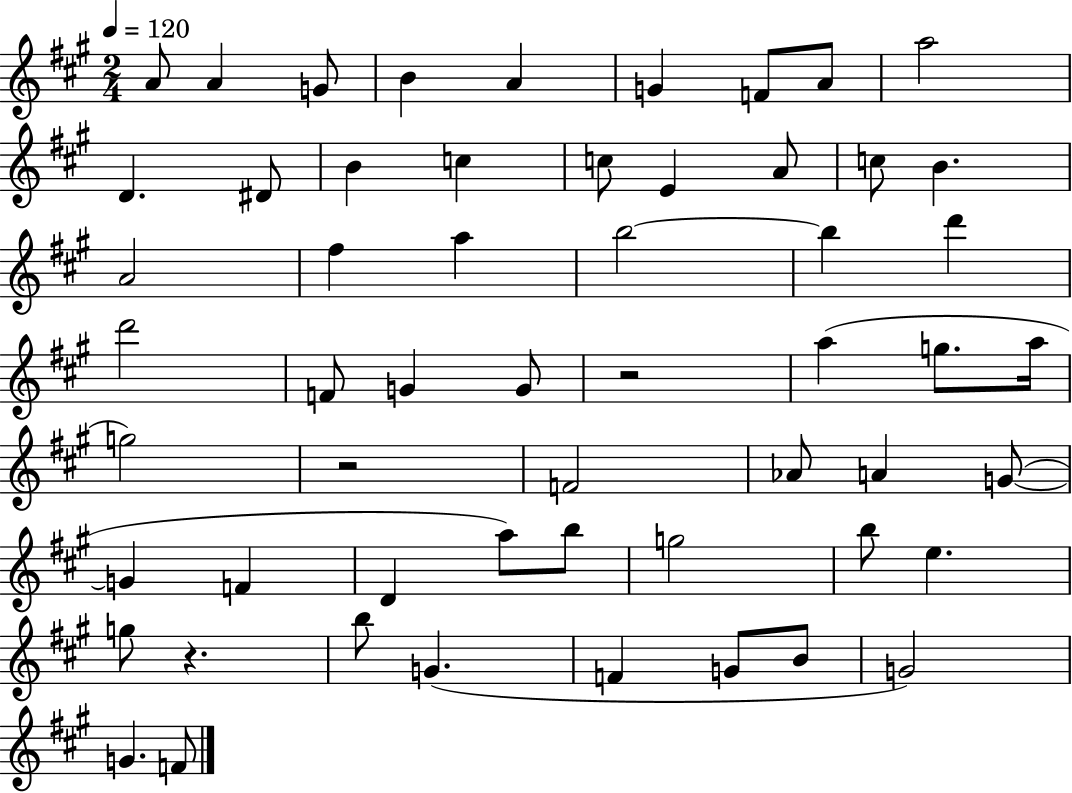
{
  \clef treble
  \numericTimeSignature
  \time 2/4
  \key a \major
  \tempo 4 = 120
  a'8 a'4 g'8 | b'4 a'4 | g'4 f'8 a'8 | a''2 | \break d'4. dis'8 | b'4 c''4 | c''8 e'4 a'8 | c''8 b'4. | \break a'2 | fis''4 a''4 | b''2~ | b''4 d'''4 | \break d'''2 | f'8 g'4 g'8 | r2 | a''4( g''8. a''16 | \break g''2) | r2 | f'2 | aes'8 a'4 g'8~( | \break g'4 f'4 | d'4 a''8) b''8 | g''2 | b''8 e''4. | \break g''8 r4. | b''8 g'4.( | f'4 g'8 b'8 | g'2) | \break g'4. f'8 | \bar "|."
}